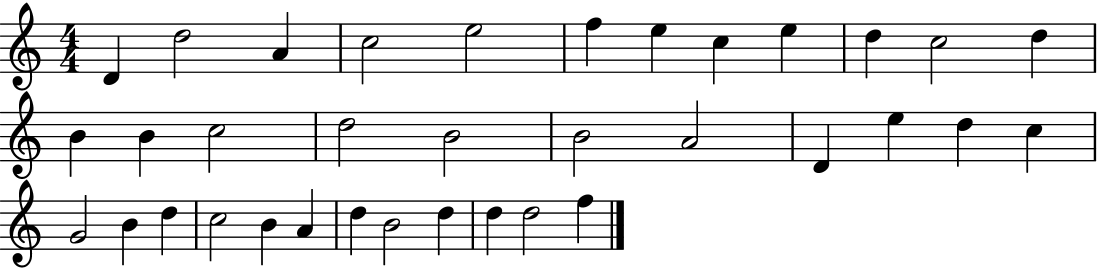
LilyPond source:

{
  \clef treble
  \numericTimeSignature
  \time 4/4
  \key c \major
  d'4 d''2 a'4 | c''2 e''2 | f''4 e''4 c''4 e''4 | d''4 c''2 d''4 | \break b'4 b'4 c''2 | d''2 b'2 | b'2 a'2 | d'4 e''4 d''4 c''4 | \break g'2 b'4 d''4 | c''2 b'4 a'4 | d''4 b'2 d''4 | d''4 d''2 f''4 | \break \bar "|."
}